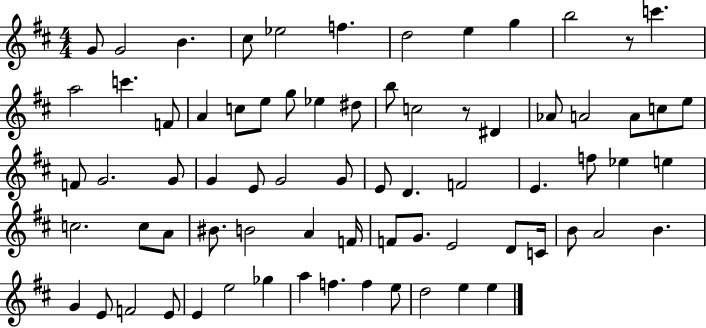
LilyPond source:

{
  \clef treble
  \numericTimeSignature
  \time 4/4
  \key d \major
  g'8 g'2 b'4. | cis''8 ees''2 f''4. | d''2 e''4 g''4 | b''2 r8 c'''4. | \break a''2 c'''4. f'8 | a'4 c''8 e''8 g''8 ees''4 dis''8 | b''8 c''2 r8 dis'4 | aes'8 a'2 a'8 c''8 e''8 | \break f'8 g'2. g'8 | g'4 e'8 g'2 g'8 | e'8 d'4. f'2 | e'4. f''8 ees''4 e''4 | \break c''2. c''8 a'8 | bis'8. b'2 a'4 f'16 | f'8 g'8. e'2 d'8 c'16 | b'8 a'2 b'4. | \break g'4 e'8 f'2 e'8 | e'4 e''2 ges''4 | a''4 f''4. f''4 e''8 | d''2 e''4 e''4 | \break \bar "|."
}